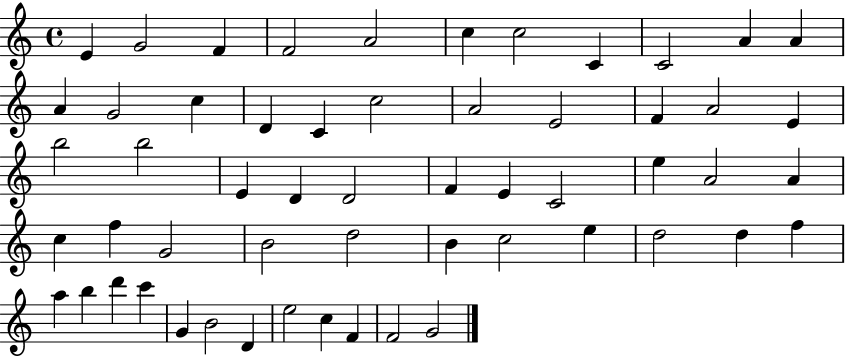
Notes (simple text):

E4/q G4/h F4/q F4/h A4/h C5/q C5/h C4/q C4/h A4/q A4/q A4/q G4/h C5/q D4/q C4/q C5/h A4/h E4/h F4/q A4/h E4/q B5/h B5/h E4/q D4/q D4/h F4/q E4/q C4/h E5/q A4/h A4/q C5/q F5/q G4/h B4/h D5/h B4/q C5/h E5/q D5/h D5/q F5/q A5/q B5/q D6/q C6/q G4/q B4/h D4/q E5/h C5/q F4/q F4/h G4/h